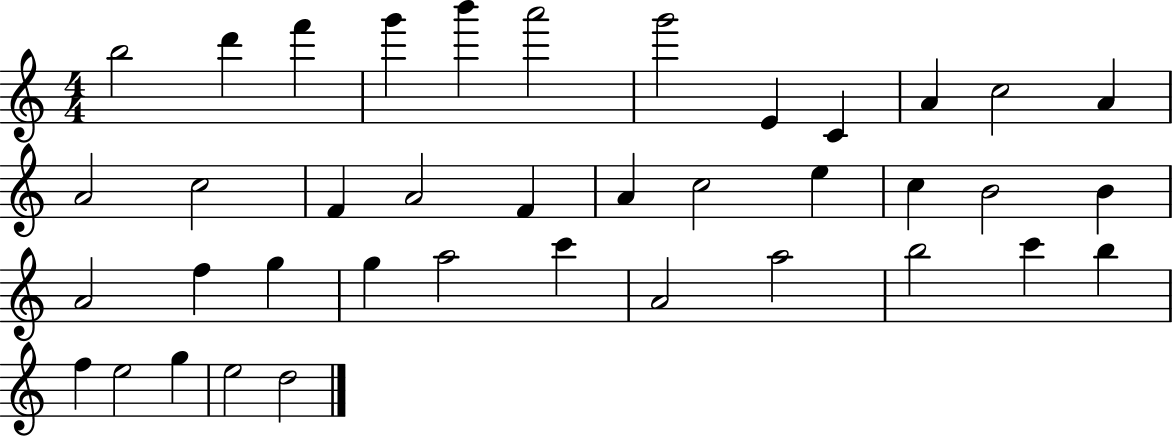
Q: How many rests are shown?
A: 0